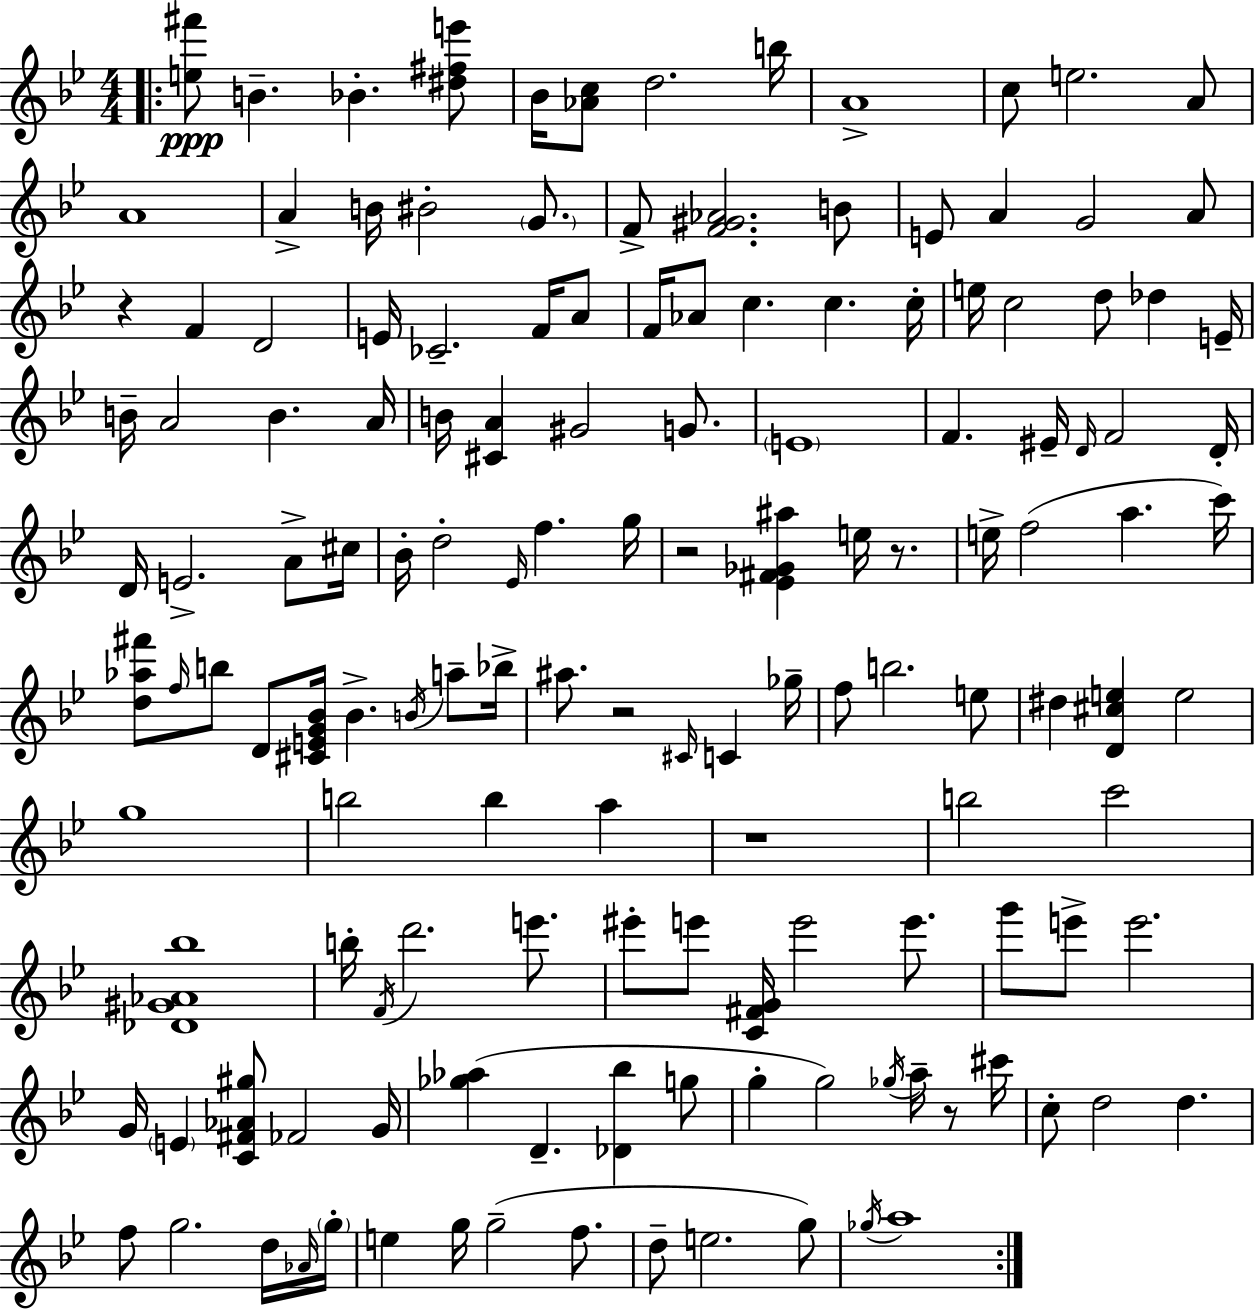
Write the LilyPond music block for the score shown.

{
  \clef treble
  \numericTimeSignature
  \time 4/4
  \key g \minor
  \repeat volta 2 { \bar ".|:" <e'' fis'''>8\ppp b'4.-- bes'4.-. <dis'' fis'' e'''>8 | bes'16 <aes' c''>8 d''2. b''16 | a'1-> | c''8 e''2. a'8 | \break a'1 | a'4-> b'16 bis'2-. \parenthesize g'8. | f'8-> <f' gis' aes'>2. b'8 | e'8 a'4 g'2 a'8 | \break r4 f'4 d'2 | e'16 ces'2.-- f'16 a'8 | f'16 aes'8 c''4. c''4. c''16-. | e''16 c''2 d''8 des''4 e'16-- | \break b'16-- a'2 b'4. a'16 | b'16 <cis' a'>4 gis'2 g'8. | \parenthesize e'1 | f'4. eis'16-- \grace { d'16 } f'2 d'16-. | \break d'16 e'2.-> a'8-> cis''16 | bes'16-. d''2-. \grace { ees'16 } f''4. g''16 | r2 <ees' fis' ges' ais''>4 e''16 r8. | e''16-> f''2( a''4. c'''16) | \break <d'' aes'' fis'''>8 \grace { f''16 } b''8 d'8 <cis' e' g' bes'>16 bes'4.-> \acciaccatura { b'16 } a''8-- bes''16-> | ais''8. r2 \grace { cis'16 } c'4 ges''16-- | f''8 b''2. e''8 | dis''4 <d' cis'' e''>4 e''2 | \break g''1 | b''2 b''4 a''4 | r1 | b''2 c'''2 | \break <des' gis' aes' bes''>1 | b''16-. \acciaccatura { f'16 } d'''2. e'''8. | eis'''8-. e'''8 <c' fis' g'>16 e'''2 e'''8. | g'''8 e'''8-> e'''2. | \break g'16 \parenthesize e'4 <c' fis' aes' gis''>8 fes'2 g'16 | <ges'' aes''>4( d'4.-- <des' bes''>4 g''8 | g''4-. g''2) \acciaccatura { ges''16 } a''16-- r8 cis'''16 | c''8-. d''2 d''4. | \break f''8 g''2. d''16 \grace { aes'16 } \parenthesize g''16-. | e''4 g''16 g''2--( f''8. | d''8-- e''2. g''8) | \acciaccatura { ges''16 } a''1 | \break }
}